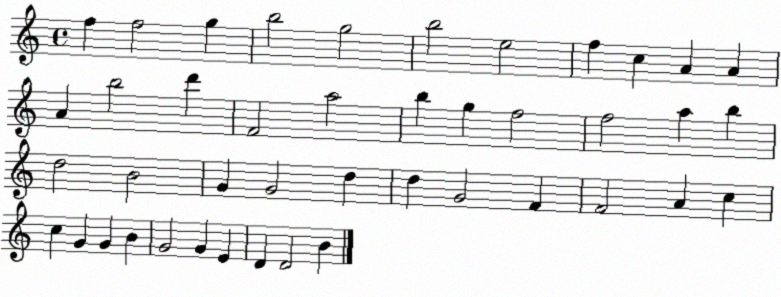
X:1
T:
M:C
L:1/8
K:C
f2 f4 g2 | b4 g4 | b4 e4 | f2 c2 A2 A2 |
A2 b4 d'2 | F4 a4 | b2 g2 f4 | f4 a2 b2 |
d4 B4 | G2 G4 d2 | d2 G4 F2 | F4 A2 c2 |
c2 G2 G2 B2 | G4 G2 E2 | D2 D4 B2 |]